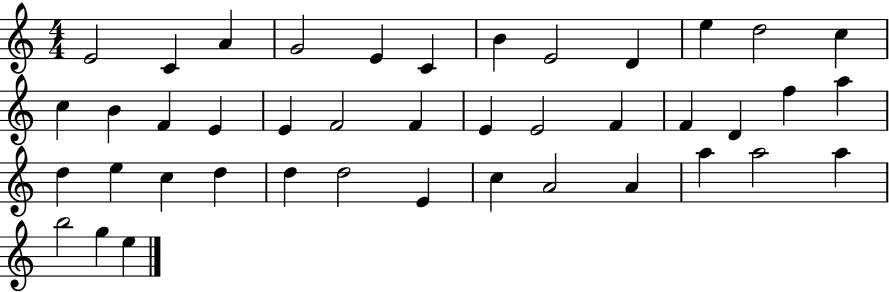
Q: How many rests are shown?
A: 0